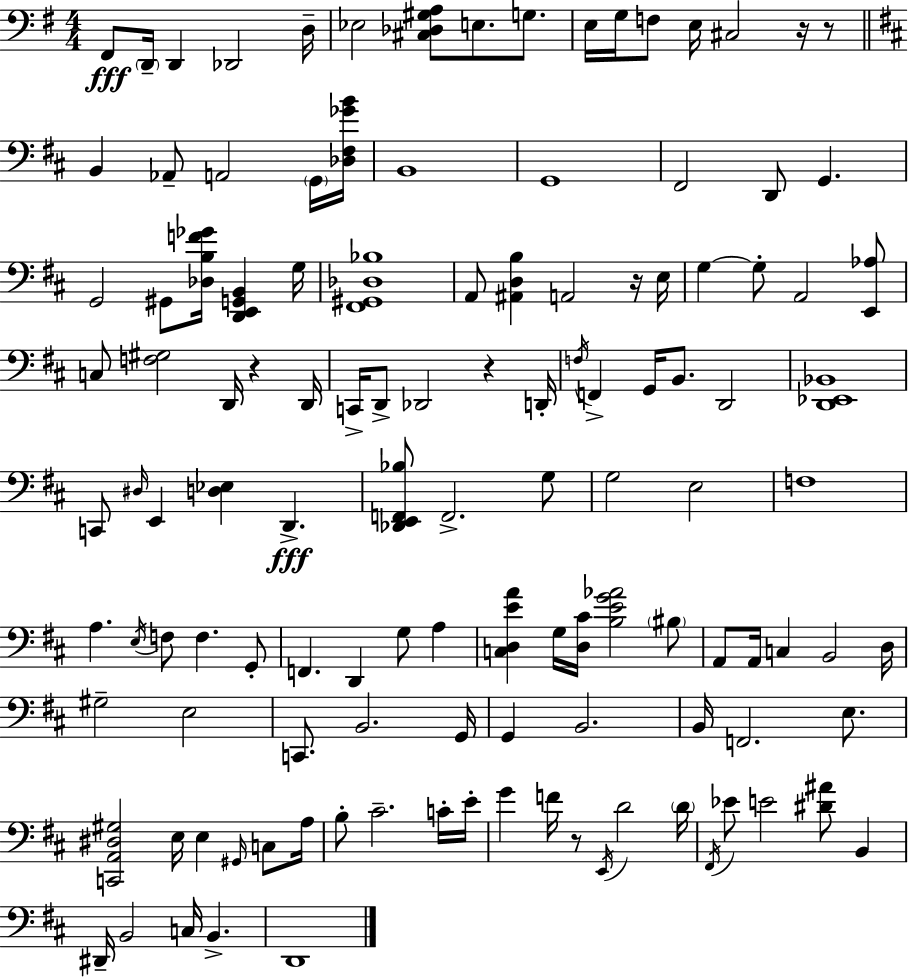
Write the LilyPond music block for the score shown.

{
  \clef bass
  \numericTimeSignature
  \time 4/4
  \key g \major
  fis,8\fff \parenthesize d,16-- d,4 des,2 d16-- | ees2 <cis des gis a>8 e8. g8. | e16 g16 f8 e16 cis2 r16 r8 | \bar "||" \break \key d \major b,4 aes,8-- a,2 \parenthesize g,16 <des fis ges' b'>16 | b,1 | g,1 | fis,2 d,8 g,4. | \break g,2 gis,8 <des b f' ges'>16 <d, e, g, b,>4 g16 | <fis, gis, des bes>1 | a,8 <ais, d b>4 a,2 r16 e16 | g4~ g8-. a,2 <e, aes>8 | \break c8 <f gis>2 d,16 r4 d,16 | c,16-> d,8-> des,2 r4 d,16-. | \acciaccatura { f16 } f,4-> g,16 b,8. d,2 | <d, ees, bes,>1 | \break c,8 \grace { dis16 } e,4 <d ees>4 d,4.->\fff | <des, e, f, bes>8 f,2.-> g8 | g2 e2 | f1 | \break a4. \acciaccatura { e16 } f8 f4. g,8-. | f,4. d,4 g8 a4 | <c d e' a'>4 g16 <d cis'>16 <b e' g' aes'>2 \parenthesize bis8 | a,8 a,16 c4 b,2 d16 | \break gis2-- e2 | c,8. b,2. g,16 | g,4 b,2. | b,16 f,2. e8. | \break <c, a, dis gis>2 e16 e4 \grace { gis,16 } c8 a16 | b8-. cis'2.-- c'16-. e'16-. | g'4 f'16 r8 \acciaccatura { e,16 } d'2 \parenthesize d'16 | \acciaccatura { fis,16 } ees'8 e'2 <dis' ais'>8 b,4 | \break dis,16-- b,2 c16 b,4.-> | d,1 | \bar "|."
}